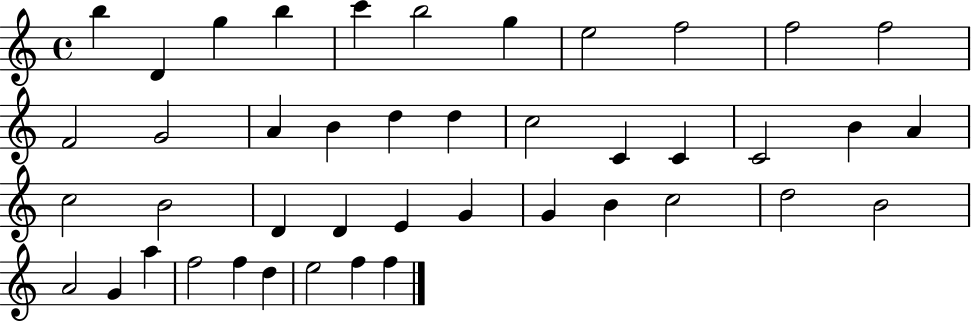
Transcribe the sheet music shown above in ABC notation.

X:1
T:
M:C
L:1/8
K:C
b2 D2 g2 b2 | c'2 b4 g2 | e4 f4 | f4 f4 |
F4 G4 | A2 B2 d2 d2 | c4 C2 C2 | C4 B2 A2 |
c4 B4 | D2 D2 E2 G2 | G2 B2 c4 | d4 B4 |
A4 G2 a2 | f4 f2 d2 | e4 f2 f2 |]